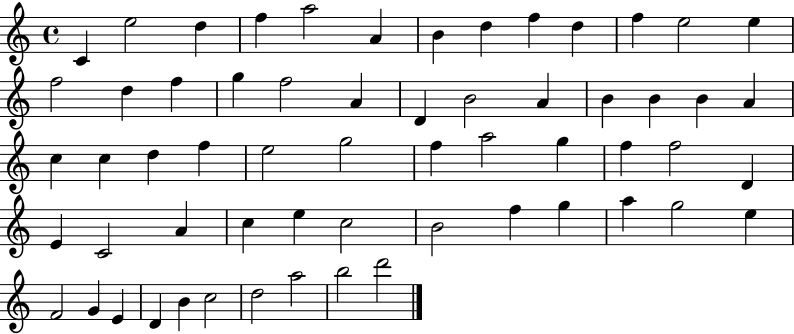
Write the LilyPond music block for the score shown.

{
  \clef treble
  \time 4/4
  \defaultTimeSignature
  \key c \major
  c'4 e''2 d''4 | f''4 a''2 a'4 | b'4 d''4 f''4 d''4 | f''4 e''2 e''4 | \break f''2 d''4 f''4 | g''4 f''2 a'4 | d'4 b'2 a'4 | b'4 b'4 b'4 a'4 | \break c''4 c''4 d''4 f''4 | e''2 g''2 | f''4 a''2 g''4 | f''4 f''2 d'4 | \break e'4 c'2 a'4 | c''4 e''4 c''2 | b'2 f''4 g''4 | a''4 g''2 e''4 | \break f'2 g'4 e'4 | d'4 b'4 c''2 | d''2 a''2 | b''2 d'''2 | \break \bar "|."
}